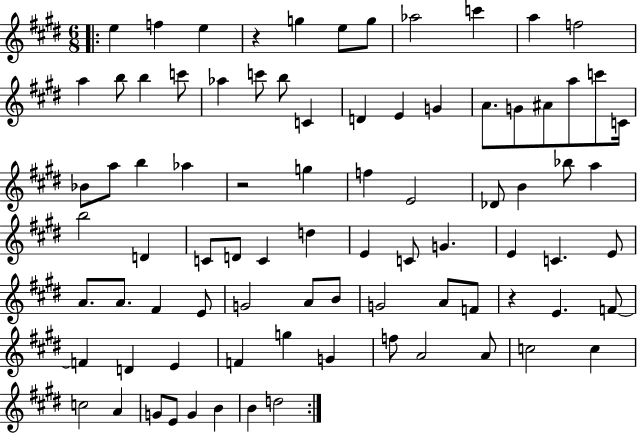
E5/q F5/q E5/q R/q G5/q E5/e G5/e Ab5/h C6/q A5/q F5/h A5/q B5/e B5/q C6/e Ab5/q C6/e B5/e C4/q D4/q E4/q G4/q A4/e. G4/e A#4/e A5/e C6/e C4/s Bb4/e A5/e B5/q Ab5/q R/h G5/q F5/q E4/h Db4/e B4/q Bb5/e A5/q B5/h D4/q C4/e D4/e C4/q D5/q E4/q C4/e G4/q. E4/q C4/q. E4/e A4/e. A4/e. F#4/q E4/e G4/h A4/e B4/e G4/h A4/e F4/e R/q E4/q. F4/e F4/q D4/q E4/q F4/q G5/q G4/q F5/e A4/h A4/e C5/h C5/q C5/h A4/q G4/e E4/e G4/q B4/q B4/q D5/h